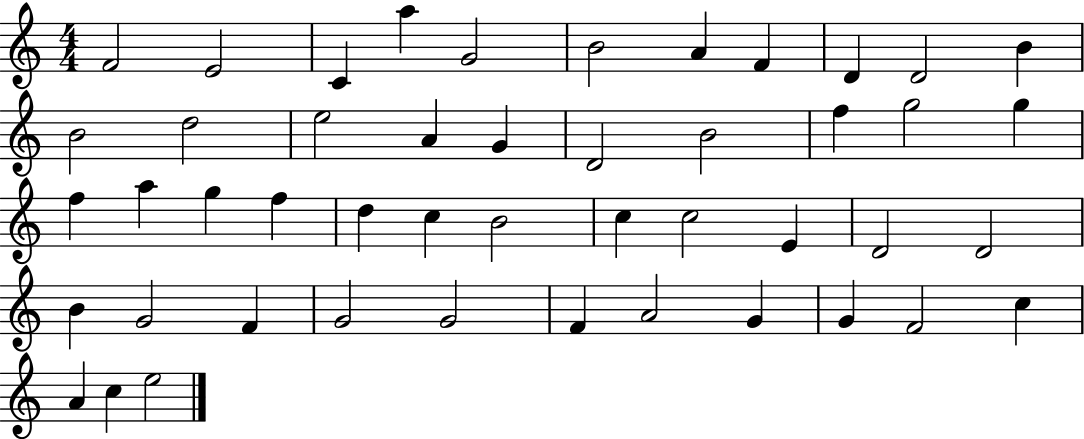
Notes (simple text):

F4/h E4/h C4/q A5/q G4/h B4/h A4/q F4/q D4/q D4/h B4/q B4/h D5/h E5/h A4/q G4/q D4/h B4/h F5/q G5/h G5/q F5/q A5/q G5/q F5/q D5/q C5/q B4/h C5/q C5/h E4/q D4/h D4/h B4/q G4/h F4/q G4/h G4/h F4/q A4/h G4/q G4/q F4/h C5/q A4/q C5/q E5/h